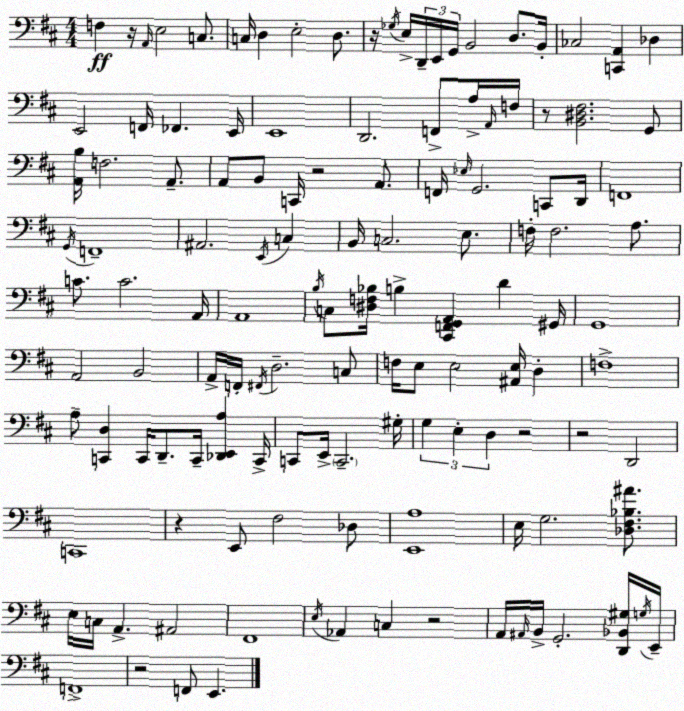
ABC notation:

X:1
T:
M:4/4
L:1/8
K:D clef=bass
!ff!=F,2 z/2 {A,,/2} E,4 =C,3/2 | =C,/2 D,2 .E,4 D,3/2 | z/2 {/_G,/2} !accent!E,/2 (3!tenuto!D,,/2 E,,/2 =G,,/2 B,,4 D,3/2 .B,,/2 | _C,4 [=C,,A,,]2 _D,2 |
E,,4 =F,,/2 _F,,3 E,,/2 | E,,8 | D,,6 !accent!=F,, !accent!A,/2 {A,,/2} =F,/2 | z [B,,^D,F,]6 G,, |
[A,,B,]/2 =F,6 !tenuto!A,,3/2 | A,, B,, =C,,/2 z4 A,,3/2 | =F,,/2 {_E,/2} G,,6 =C,, D,,/2 | =F,,8 |
{/G,,/2} !tenuto!=F,,8 | ^A,,6 {/E,,/2} =C,2 | B,,/2 =C,6 E,3/2 | .=F,/2 =F,6 A,3/2 |
=C3/2 =C6 A,,/2 | A,,8 | {/B,/2} =C, [^D,=F,_B,]/2 !accent!=B,2 [^C,,=F,,G,,A,,]2 =D2 ^G,,/2 | G,,8 |
A,,4 B,,4 | !accent!A,,/2 .=F,,/2 {/^F,,/2} !tenuto!D,6 =C, | =F,/2 E, E,4 [^A,,E,]/2 .D,2 | !accent!=F,8 |
!tenuto!A, [=C,,D,]2 =C,,/2 !tenuto!D,,3/2 !tenuto!=C,,/2 [_D,,E,,A,]2 !accent!=C,,/2 | =C,, !accent!E,,/2 !tenuto!=C,,6 .^G,/2 | (3G,2 .E,2 D,2 z4 | z4 D,,4 |
=C,,8 | z2 E,, F,4 _D, | [E,,A,]8 | E,/2 G,6 [_D,F,_B,^A]3/2 |
E,/2 =C,/2 !accent!A,,3 ^A,,4 | F,,8 | {/E,/2} _A,,2 =C,2 z4 | A,,/2 {^A,,/2} !accent!B,,/2 .G,,6 [D,,_B,,^G,]/2 {/=G,/2} !tenuto!E,,/2 |
!accent!=F,,8 | z4 =F,, E,,3 |]